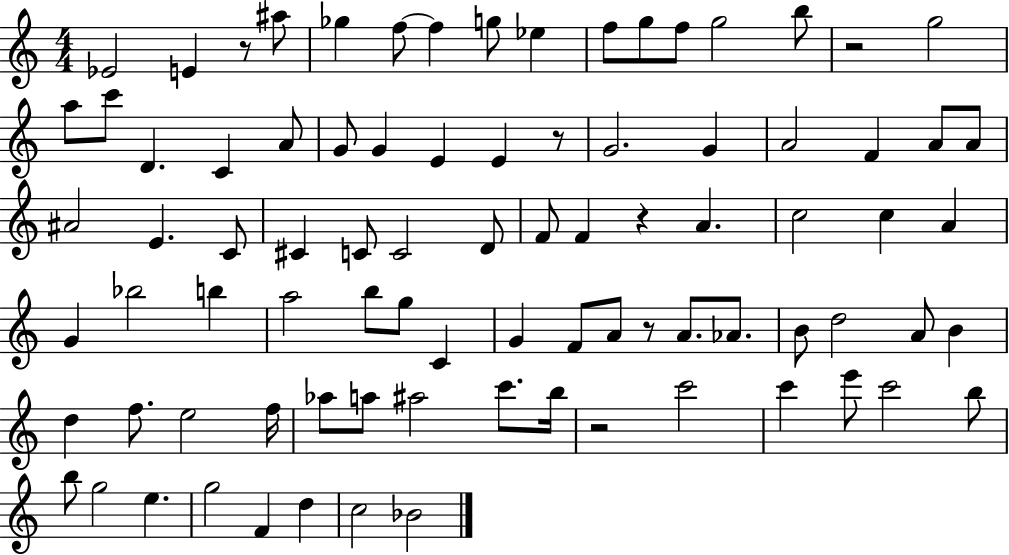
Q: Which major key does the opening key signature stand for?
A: C major